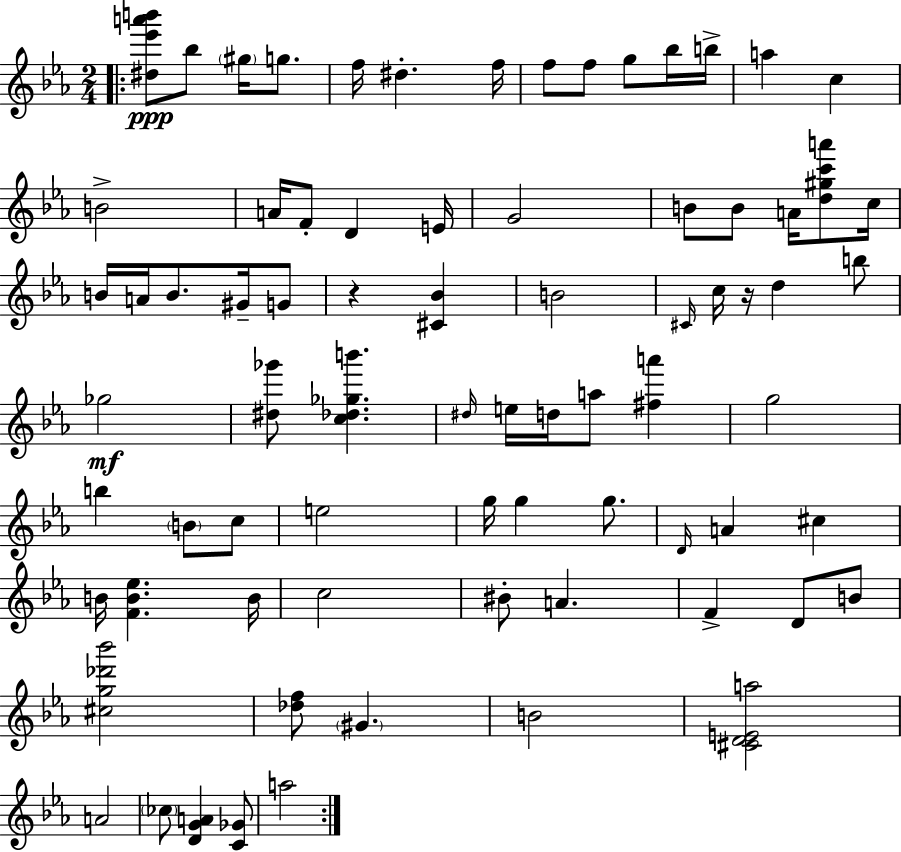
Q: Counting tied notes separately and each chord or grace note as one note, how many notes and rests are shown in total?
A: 76